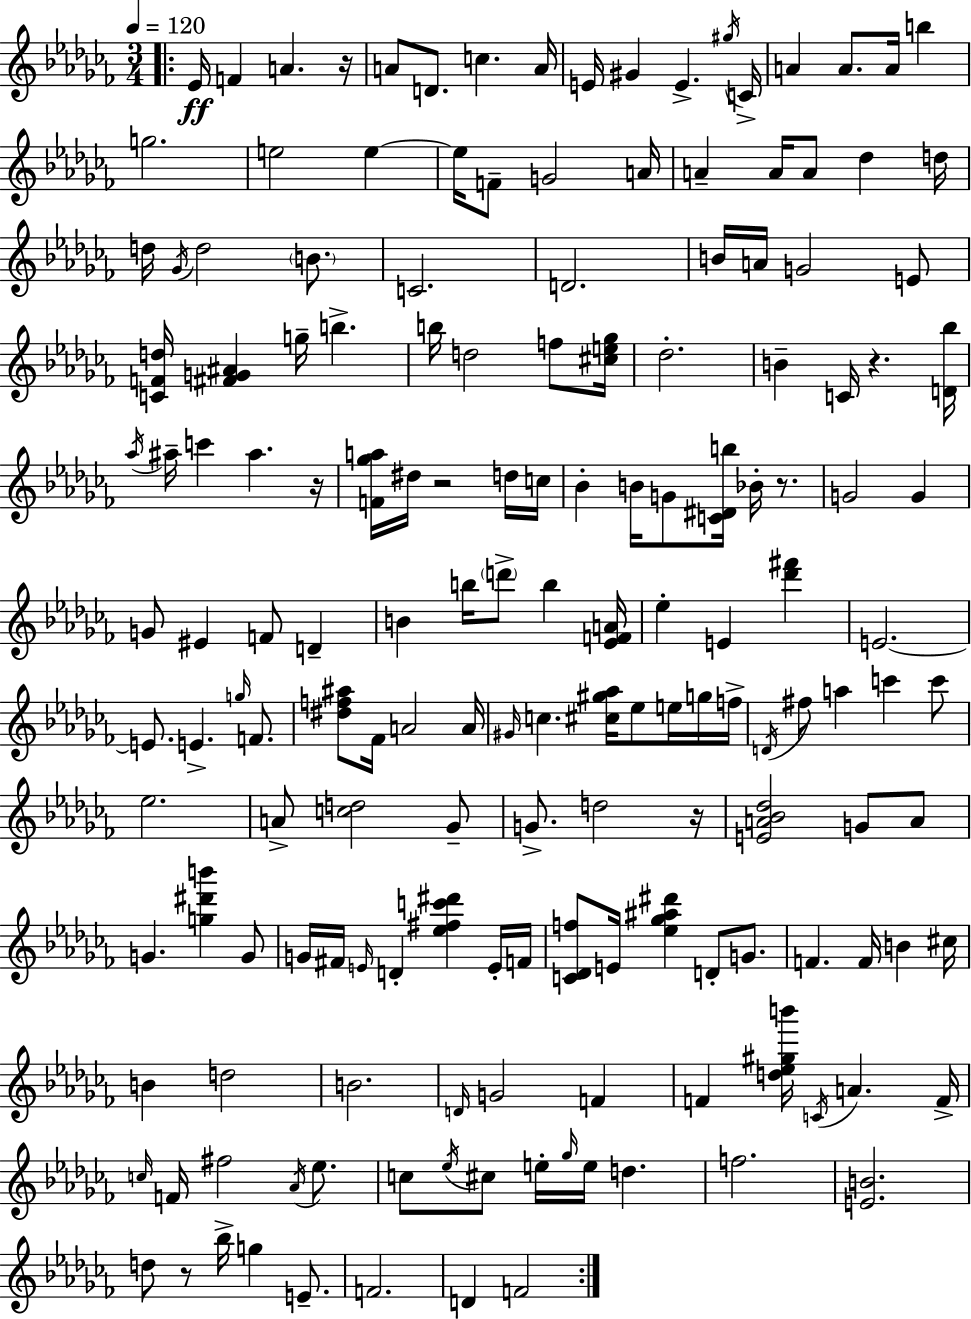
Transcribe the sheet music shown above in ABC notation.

X:1
T:
M:3/4
L:1/8
Q:1/4=120
K:Abm
|: !ff!E/2 =F2 =A3 z/2 | =A =D3/2 =c3 =A/2 | =E/2 ^G2 !accent!=E3 {/^g/2} !accent!=C/2 | =A2 =A3/2 =A/2 =b2 |
=g6 | =e4 =e2- | =e/2 !tenuto!=F =G4 =A/2 | !tenuto!=A2 =A/2 =A d2 =d/2 |
=d/2 {/G/2} =d4 =B3/2 | =C6 | =D6 | =B/2 =A/2 =G4 =E |
[=C=F=d]/2 [^F=G^A]2 !tenuto!=g/2 !accent!=b3 | =b/2 =d4 =f [^c=eg]/2 | .d6 | !tenuto!=B2 =C/2 z3 [=D_b]/2 |
{/a/2} !tenuto!^a/2 =c'2 ^a3 z/2 | [=Fg=a]/2 ^d/2 z4 =d/2 =c/2 | .B2 =B/2 =G [=C^D=b]/2 ._B/2 z3/2 | =G4 =G2 |
=G ^E2 =F !tenuto!=D2 | =B2 =b/2 !accent!=d' =b2 [E=F=A]/2 | .e2 =E2 [d'^f']2 | =E6- |
=E3/2 !accent!=E3 {=g/2} =F3/2 | [^d=f^a] _F/2 =A4 =A/2 | {^G/2} =c3 [^c^ga]/2 e =e/2 =g/2 !accent!=f/2 | {/=D/2} ^f =a2 =c'2 =c' |
e6 | !accent!=A [=c=d]4 !tenuto!G | !accent!=G3/2 =d4 z/2 | [=E=ABd]4 =G =A |
=G3 [=g^d'=b']2 =G | =G/2 ^F/2 {=E/2} .=D2 [_e^f=c'^d']2 .=E/2 =F/2 | [=CD=f] =E/2 [_eg^a^d']2 .=D =G3/2 | =F3 =F/2 =B2 ^c/2 |
=B2 =d4 | =B6 | {=D/2} =G4 =F2 | =F2 [=de^g=b']/2 {/=C/2} =A3 !accent!=F/2 |
{=c/2} =F/2 ^f4 {/A/2} e3/2 | =c {/e/2} ^c .=e/2 {g/2} =e/2 =d3 | =f6 | [=E=B]6 |
=d z !accent!b/2 =g2 !tenuto!=E3/2 | =F6 | =D2 =F4 :|